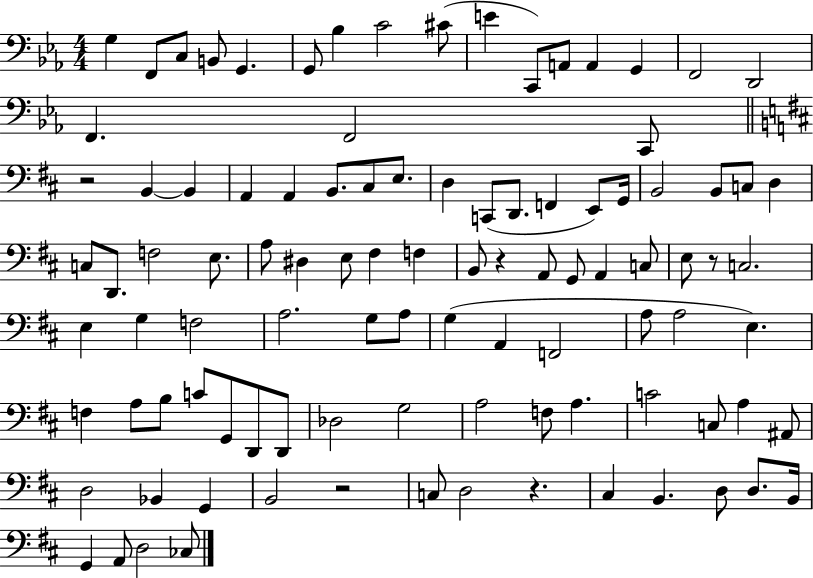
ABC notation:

X:1
T:
M:4/4
L:1/8
K:Eb clef=bass
G,2 F,, C, =B,, G,,3 | G,, B,2 C4 (^C | =E2 C,,) =A,, =A,,2 G,,2 | F,,4 D,,4 |
F,,3 F,,4 C,, ||
K:D clef=bass
z4 B,,2- B,,2 | A,,2 A,,2 B,,3/2 C, E,3/2 | D,2 (=C,, D,,3/2 =F,,2 E,,) G,,/2 | B,,4 B,, =C, D,2 |
=C, D,,3/2 =F,4 E,3/2 | A, ^D,2 E, F,2 =F,2 | B,, z2 A,, G,, A,,2 =C, | E, z =C,6 |
E,2 G,2 =F,4 | A,6 G, A, | (G,2 A,,2 =F,,4 | A, A,4 E,3) |
=F,2 A, B, =C G,, D,, D,, | _D,4 G,4 | A,4 =F, A,3 | =C4 =C, A,2 ^A,, |
D,4 _B,,2 G,,2 | B,,4 z4 | =C, D,4 z3 | C,2 B,,3 D, D,3/2 B,,/2 |
G,,2 A,, D,4 _C, |]